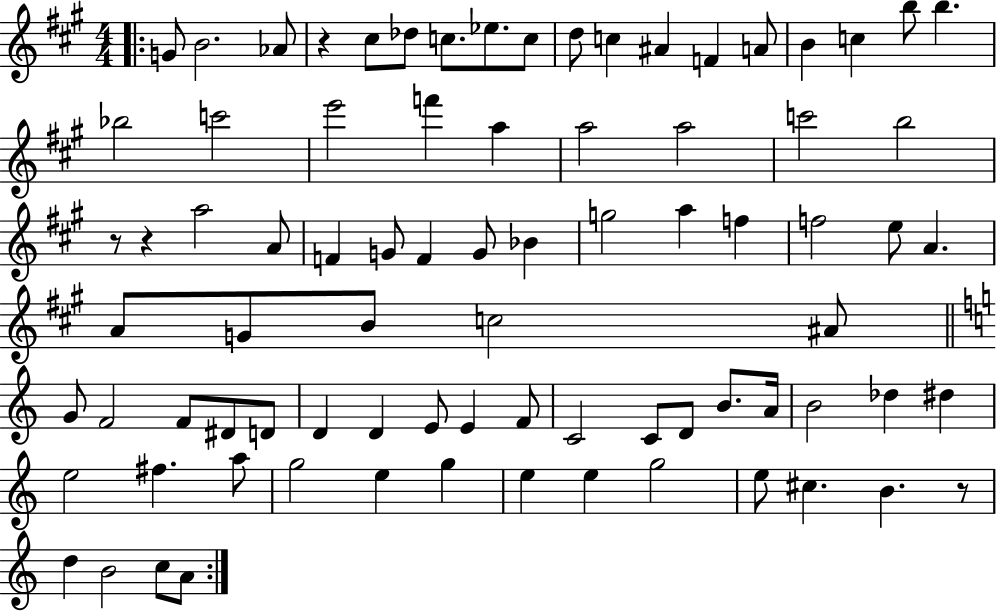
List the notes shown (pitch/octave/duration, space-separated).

G4/e B4/h. Ab4/e R/q C#5/e Db5/e C5/e. Eb5/e. C5/e D5/e C5/q A#4/q F4/q A4/e B4/q C5/q B5/e B5/q. Bb5/h C6/h E6/h F6/q A5/q A5/h A5/h C6/h B5/h R/e R/q A5/h A4/e F4/q G4/e F4/q G4/e Bb4/q G5/h A5/q F5/q F5/h E5/e A4/q. A4/e G4/e B4/e C5/h A#4/e G4/e F4/h F4/e D#4/e D4/e D4/q D4/q E4/e E4/q F4/e C4/h C4/e D4/e B4/e. A4/s B4/h Db5/q D#5/q E5/h F#5/q. A5/e G5/h E5/q G5/q E5/q E5/q G5/h E5/e C#5/q. B4/q. R/e D5/q B4/h C5/e A4/e